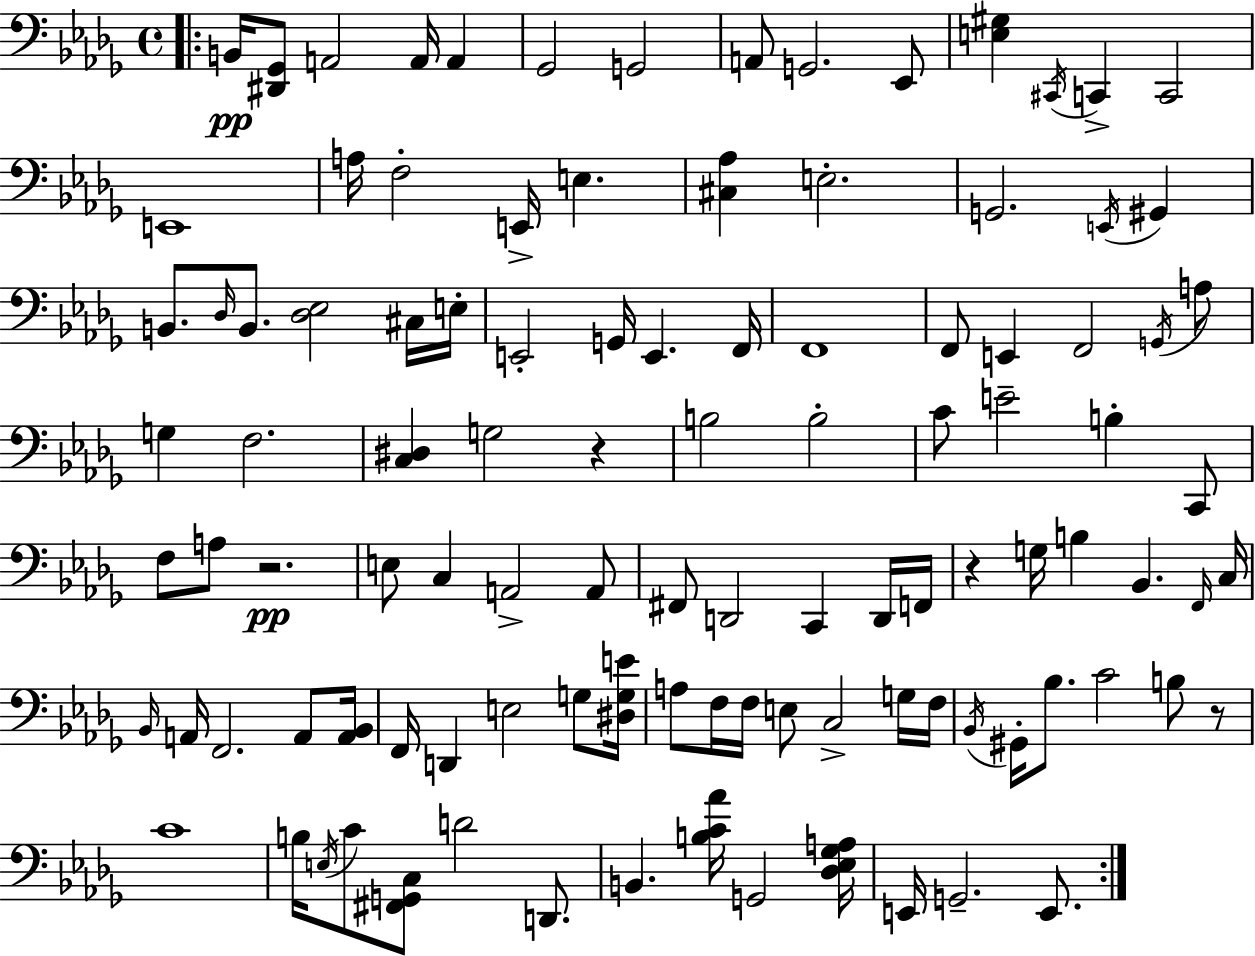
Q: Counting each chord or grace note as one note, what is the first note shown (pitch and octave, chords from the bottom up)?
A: B2